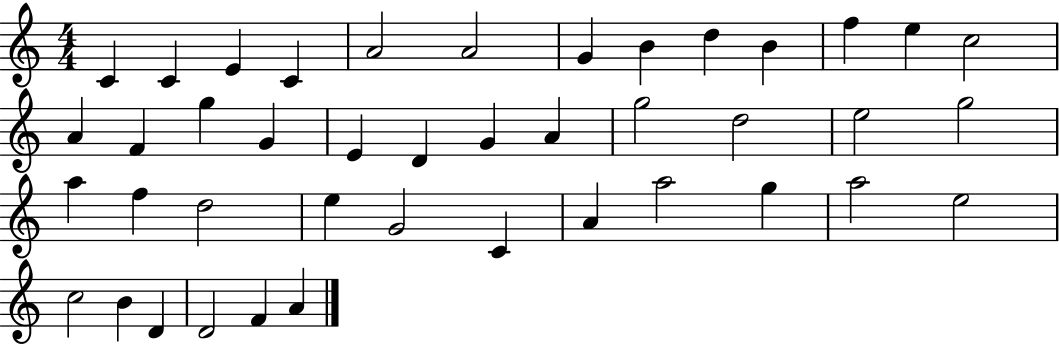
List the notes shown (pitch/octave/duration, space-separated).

C4/q C4/q E4/q C4/q A4/h A4/h G4/q B4/q D5/q B4/q F5/q E5/q C5/h A4/q F4/q G5/q G4/q E4/q D4/q G4/q A4/q G5/h D5/h E5/h G5/h A5/q F5/q D5/h E5/q G4/h C4/q A4/q A5/h G5/q A5/h E5/h C5/h B4/q D4/q D4/h F4/q A4/q